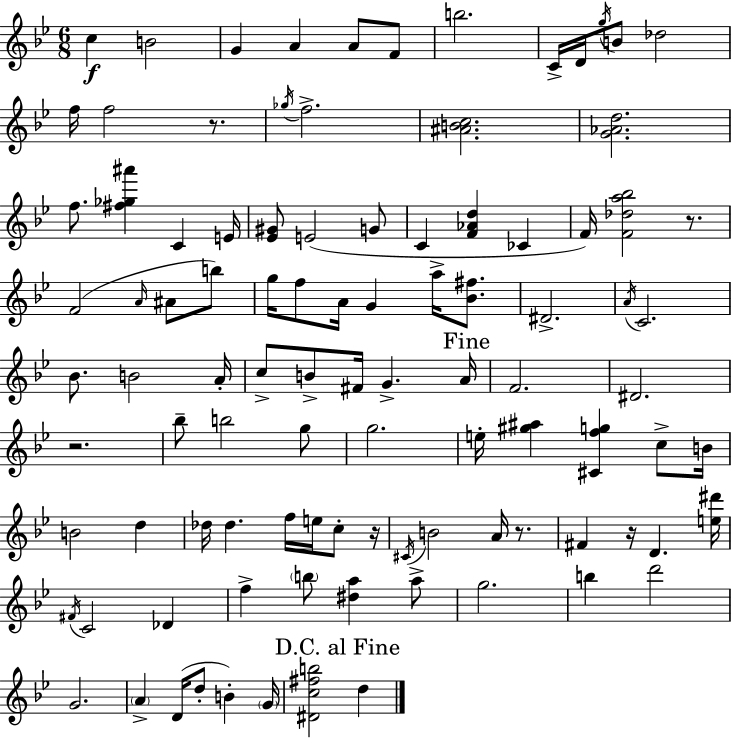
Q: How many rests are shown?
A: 6